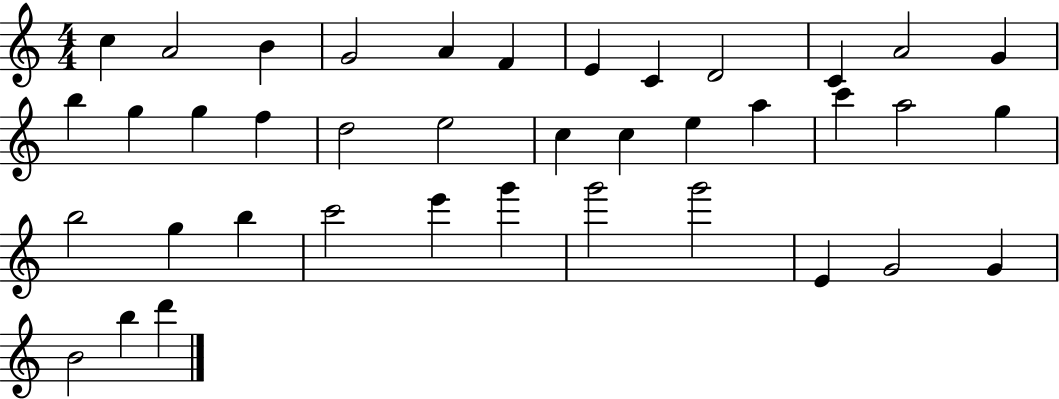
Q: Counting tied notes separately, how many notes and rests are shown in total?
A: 39